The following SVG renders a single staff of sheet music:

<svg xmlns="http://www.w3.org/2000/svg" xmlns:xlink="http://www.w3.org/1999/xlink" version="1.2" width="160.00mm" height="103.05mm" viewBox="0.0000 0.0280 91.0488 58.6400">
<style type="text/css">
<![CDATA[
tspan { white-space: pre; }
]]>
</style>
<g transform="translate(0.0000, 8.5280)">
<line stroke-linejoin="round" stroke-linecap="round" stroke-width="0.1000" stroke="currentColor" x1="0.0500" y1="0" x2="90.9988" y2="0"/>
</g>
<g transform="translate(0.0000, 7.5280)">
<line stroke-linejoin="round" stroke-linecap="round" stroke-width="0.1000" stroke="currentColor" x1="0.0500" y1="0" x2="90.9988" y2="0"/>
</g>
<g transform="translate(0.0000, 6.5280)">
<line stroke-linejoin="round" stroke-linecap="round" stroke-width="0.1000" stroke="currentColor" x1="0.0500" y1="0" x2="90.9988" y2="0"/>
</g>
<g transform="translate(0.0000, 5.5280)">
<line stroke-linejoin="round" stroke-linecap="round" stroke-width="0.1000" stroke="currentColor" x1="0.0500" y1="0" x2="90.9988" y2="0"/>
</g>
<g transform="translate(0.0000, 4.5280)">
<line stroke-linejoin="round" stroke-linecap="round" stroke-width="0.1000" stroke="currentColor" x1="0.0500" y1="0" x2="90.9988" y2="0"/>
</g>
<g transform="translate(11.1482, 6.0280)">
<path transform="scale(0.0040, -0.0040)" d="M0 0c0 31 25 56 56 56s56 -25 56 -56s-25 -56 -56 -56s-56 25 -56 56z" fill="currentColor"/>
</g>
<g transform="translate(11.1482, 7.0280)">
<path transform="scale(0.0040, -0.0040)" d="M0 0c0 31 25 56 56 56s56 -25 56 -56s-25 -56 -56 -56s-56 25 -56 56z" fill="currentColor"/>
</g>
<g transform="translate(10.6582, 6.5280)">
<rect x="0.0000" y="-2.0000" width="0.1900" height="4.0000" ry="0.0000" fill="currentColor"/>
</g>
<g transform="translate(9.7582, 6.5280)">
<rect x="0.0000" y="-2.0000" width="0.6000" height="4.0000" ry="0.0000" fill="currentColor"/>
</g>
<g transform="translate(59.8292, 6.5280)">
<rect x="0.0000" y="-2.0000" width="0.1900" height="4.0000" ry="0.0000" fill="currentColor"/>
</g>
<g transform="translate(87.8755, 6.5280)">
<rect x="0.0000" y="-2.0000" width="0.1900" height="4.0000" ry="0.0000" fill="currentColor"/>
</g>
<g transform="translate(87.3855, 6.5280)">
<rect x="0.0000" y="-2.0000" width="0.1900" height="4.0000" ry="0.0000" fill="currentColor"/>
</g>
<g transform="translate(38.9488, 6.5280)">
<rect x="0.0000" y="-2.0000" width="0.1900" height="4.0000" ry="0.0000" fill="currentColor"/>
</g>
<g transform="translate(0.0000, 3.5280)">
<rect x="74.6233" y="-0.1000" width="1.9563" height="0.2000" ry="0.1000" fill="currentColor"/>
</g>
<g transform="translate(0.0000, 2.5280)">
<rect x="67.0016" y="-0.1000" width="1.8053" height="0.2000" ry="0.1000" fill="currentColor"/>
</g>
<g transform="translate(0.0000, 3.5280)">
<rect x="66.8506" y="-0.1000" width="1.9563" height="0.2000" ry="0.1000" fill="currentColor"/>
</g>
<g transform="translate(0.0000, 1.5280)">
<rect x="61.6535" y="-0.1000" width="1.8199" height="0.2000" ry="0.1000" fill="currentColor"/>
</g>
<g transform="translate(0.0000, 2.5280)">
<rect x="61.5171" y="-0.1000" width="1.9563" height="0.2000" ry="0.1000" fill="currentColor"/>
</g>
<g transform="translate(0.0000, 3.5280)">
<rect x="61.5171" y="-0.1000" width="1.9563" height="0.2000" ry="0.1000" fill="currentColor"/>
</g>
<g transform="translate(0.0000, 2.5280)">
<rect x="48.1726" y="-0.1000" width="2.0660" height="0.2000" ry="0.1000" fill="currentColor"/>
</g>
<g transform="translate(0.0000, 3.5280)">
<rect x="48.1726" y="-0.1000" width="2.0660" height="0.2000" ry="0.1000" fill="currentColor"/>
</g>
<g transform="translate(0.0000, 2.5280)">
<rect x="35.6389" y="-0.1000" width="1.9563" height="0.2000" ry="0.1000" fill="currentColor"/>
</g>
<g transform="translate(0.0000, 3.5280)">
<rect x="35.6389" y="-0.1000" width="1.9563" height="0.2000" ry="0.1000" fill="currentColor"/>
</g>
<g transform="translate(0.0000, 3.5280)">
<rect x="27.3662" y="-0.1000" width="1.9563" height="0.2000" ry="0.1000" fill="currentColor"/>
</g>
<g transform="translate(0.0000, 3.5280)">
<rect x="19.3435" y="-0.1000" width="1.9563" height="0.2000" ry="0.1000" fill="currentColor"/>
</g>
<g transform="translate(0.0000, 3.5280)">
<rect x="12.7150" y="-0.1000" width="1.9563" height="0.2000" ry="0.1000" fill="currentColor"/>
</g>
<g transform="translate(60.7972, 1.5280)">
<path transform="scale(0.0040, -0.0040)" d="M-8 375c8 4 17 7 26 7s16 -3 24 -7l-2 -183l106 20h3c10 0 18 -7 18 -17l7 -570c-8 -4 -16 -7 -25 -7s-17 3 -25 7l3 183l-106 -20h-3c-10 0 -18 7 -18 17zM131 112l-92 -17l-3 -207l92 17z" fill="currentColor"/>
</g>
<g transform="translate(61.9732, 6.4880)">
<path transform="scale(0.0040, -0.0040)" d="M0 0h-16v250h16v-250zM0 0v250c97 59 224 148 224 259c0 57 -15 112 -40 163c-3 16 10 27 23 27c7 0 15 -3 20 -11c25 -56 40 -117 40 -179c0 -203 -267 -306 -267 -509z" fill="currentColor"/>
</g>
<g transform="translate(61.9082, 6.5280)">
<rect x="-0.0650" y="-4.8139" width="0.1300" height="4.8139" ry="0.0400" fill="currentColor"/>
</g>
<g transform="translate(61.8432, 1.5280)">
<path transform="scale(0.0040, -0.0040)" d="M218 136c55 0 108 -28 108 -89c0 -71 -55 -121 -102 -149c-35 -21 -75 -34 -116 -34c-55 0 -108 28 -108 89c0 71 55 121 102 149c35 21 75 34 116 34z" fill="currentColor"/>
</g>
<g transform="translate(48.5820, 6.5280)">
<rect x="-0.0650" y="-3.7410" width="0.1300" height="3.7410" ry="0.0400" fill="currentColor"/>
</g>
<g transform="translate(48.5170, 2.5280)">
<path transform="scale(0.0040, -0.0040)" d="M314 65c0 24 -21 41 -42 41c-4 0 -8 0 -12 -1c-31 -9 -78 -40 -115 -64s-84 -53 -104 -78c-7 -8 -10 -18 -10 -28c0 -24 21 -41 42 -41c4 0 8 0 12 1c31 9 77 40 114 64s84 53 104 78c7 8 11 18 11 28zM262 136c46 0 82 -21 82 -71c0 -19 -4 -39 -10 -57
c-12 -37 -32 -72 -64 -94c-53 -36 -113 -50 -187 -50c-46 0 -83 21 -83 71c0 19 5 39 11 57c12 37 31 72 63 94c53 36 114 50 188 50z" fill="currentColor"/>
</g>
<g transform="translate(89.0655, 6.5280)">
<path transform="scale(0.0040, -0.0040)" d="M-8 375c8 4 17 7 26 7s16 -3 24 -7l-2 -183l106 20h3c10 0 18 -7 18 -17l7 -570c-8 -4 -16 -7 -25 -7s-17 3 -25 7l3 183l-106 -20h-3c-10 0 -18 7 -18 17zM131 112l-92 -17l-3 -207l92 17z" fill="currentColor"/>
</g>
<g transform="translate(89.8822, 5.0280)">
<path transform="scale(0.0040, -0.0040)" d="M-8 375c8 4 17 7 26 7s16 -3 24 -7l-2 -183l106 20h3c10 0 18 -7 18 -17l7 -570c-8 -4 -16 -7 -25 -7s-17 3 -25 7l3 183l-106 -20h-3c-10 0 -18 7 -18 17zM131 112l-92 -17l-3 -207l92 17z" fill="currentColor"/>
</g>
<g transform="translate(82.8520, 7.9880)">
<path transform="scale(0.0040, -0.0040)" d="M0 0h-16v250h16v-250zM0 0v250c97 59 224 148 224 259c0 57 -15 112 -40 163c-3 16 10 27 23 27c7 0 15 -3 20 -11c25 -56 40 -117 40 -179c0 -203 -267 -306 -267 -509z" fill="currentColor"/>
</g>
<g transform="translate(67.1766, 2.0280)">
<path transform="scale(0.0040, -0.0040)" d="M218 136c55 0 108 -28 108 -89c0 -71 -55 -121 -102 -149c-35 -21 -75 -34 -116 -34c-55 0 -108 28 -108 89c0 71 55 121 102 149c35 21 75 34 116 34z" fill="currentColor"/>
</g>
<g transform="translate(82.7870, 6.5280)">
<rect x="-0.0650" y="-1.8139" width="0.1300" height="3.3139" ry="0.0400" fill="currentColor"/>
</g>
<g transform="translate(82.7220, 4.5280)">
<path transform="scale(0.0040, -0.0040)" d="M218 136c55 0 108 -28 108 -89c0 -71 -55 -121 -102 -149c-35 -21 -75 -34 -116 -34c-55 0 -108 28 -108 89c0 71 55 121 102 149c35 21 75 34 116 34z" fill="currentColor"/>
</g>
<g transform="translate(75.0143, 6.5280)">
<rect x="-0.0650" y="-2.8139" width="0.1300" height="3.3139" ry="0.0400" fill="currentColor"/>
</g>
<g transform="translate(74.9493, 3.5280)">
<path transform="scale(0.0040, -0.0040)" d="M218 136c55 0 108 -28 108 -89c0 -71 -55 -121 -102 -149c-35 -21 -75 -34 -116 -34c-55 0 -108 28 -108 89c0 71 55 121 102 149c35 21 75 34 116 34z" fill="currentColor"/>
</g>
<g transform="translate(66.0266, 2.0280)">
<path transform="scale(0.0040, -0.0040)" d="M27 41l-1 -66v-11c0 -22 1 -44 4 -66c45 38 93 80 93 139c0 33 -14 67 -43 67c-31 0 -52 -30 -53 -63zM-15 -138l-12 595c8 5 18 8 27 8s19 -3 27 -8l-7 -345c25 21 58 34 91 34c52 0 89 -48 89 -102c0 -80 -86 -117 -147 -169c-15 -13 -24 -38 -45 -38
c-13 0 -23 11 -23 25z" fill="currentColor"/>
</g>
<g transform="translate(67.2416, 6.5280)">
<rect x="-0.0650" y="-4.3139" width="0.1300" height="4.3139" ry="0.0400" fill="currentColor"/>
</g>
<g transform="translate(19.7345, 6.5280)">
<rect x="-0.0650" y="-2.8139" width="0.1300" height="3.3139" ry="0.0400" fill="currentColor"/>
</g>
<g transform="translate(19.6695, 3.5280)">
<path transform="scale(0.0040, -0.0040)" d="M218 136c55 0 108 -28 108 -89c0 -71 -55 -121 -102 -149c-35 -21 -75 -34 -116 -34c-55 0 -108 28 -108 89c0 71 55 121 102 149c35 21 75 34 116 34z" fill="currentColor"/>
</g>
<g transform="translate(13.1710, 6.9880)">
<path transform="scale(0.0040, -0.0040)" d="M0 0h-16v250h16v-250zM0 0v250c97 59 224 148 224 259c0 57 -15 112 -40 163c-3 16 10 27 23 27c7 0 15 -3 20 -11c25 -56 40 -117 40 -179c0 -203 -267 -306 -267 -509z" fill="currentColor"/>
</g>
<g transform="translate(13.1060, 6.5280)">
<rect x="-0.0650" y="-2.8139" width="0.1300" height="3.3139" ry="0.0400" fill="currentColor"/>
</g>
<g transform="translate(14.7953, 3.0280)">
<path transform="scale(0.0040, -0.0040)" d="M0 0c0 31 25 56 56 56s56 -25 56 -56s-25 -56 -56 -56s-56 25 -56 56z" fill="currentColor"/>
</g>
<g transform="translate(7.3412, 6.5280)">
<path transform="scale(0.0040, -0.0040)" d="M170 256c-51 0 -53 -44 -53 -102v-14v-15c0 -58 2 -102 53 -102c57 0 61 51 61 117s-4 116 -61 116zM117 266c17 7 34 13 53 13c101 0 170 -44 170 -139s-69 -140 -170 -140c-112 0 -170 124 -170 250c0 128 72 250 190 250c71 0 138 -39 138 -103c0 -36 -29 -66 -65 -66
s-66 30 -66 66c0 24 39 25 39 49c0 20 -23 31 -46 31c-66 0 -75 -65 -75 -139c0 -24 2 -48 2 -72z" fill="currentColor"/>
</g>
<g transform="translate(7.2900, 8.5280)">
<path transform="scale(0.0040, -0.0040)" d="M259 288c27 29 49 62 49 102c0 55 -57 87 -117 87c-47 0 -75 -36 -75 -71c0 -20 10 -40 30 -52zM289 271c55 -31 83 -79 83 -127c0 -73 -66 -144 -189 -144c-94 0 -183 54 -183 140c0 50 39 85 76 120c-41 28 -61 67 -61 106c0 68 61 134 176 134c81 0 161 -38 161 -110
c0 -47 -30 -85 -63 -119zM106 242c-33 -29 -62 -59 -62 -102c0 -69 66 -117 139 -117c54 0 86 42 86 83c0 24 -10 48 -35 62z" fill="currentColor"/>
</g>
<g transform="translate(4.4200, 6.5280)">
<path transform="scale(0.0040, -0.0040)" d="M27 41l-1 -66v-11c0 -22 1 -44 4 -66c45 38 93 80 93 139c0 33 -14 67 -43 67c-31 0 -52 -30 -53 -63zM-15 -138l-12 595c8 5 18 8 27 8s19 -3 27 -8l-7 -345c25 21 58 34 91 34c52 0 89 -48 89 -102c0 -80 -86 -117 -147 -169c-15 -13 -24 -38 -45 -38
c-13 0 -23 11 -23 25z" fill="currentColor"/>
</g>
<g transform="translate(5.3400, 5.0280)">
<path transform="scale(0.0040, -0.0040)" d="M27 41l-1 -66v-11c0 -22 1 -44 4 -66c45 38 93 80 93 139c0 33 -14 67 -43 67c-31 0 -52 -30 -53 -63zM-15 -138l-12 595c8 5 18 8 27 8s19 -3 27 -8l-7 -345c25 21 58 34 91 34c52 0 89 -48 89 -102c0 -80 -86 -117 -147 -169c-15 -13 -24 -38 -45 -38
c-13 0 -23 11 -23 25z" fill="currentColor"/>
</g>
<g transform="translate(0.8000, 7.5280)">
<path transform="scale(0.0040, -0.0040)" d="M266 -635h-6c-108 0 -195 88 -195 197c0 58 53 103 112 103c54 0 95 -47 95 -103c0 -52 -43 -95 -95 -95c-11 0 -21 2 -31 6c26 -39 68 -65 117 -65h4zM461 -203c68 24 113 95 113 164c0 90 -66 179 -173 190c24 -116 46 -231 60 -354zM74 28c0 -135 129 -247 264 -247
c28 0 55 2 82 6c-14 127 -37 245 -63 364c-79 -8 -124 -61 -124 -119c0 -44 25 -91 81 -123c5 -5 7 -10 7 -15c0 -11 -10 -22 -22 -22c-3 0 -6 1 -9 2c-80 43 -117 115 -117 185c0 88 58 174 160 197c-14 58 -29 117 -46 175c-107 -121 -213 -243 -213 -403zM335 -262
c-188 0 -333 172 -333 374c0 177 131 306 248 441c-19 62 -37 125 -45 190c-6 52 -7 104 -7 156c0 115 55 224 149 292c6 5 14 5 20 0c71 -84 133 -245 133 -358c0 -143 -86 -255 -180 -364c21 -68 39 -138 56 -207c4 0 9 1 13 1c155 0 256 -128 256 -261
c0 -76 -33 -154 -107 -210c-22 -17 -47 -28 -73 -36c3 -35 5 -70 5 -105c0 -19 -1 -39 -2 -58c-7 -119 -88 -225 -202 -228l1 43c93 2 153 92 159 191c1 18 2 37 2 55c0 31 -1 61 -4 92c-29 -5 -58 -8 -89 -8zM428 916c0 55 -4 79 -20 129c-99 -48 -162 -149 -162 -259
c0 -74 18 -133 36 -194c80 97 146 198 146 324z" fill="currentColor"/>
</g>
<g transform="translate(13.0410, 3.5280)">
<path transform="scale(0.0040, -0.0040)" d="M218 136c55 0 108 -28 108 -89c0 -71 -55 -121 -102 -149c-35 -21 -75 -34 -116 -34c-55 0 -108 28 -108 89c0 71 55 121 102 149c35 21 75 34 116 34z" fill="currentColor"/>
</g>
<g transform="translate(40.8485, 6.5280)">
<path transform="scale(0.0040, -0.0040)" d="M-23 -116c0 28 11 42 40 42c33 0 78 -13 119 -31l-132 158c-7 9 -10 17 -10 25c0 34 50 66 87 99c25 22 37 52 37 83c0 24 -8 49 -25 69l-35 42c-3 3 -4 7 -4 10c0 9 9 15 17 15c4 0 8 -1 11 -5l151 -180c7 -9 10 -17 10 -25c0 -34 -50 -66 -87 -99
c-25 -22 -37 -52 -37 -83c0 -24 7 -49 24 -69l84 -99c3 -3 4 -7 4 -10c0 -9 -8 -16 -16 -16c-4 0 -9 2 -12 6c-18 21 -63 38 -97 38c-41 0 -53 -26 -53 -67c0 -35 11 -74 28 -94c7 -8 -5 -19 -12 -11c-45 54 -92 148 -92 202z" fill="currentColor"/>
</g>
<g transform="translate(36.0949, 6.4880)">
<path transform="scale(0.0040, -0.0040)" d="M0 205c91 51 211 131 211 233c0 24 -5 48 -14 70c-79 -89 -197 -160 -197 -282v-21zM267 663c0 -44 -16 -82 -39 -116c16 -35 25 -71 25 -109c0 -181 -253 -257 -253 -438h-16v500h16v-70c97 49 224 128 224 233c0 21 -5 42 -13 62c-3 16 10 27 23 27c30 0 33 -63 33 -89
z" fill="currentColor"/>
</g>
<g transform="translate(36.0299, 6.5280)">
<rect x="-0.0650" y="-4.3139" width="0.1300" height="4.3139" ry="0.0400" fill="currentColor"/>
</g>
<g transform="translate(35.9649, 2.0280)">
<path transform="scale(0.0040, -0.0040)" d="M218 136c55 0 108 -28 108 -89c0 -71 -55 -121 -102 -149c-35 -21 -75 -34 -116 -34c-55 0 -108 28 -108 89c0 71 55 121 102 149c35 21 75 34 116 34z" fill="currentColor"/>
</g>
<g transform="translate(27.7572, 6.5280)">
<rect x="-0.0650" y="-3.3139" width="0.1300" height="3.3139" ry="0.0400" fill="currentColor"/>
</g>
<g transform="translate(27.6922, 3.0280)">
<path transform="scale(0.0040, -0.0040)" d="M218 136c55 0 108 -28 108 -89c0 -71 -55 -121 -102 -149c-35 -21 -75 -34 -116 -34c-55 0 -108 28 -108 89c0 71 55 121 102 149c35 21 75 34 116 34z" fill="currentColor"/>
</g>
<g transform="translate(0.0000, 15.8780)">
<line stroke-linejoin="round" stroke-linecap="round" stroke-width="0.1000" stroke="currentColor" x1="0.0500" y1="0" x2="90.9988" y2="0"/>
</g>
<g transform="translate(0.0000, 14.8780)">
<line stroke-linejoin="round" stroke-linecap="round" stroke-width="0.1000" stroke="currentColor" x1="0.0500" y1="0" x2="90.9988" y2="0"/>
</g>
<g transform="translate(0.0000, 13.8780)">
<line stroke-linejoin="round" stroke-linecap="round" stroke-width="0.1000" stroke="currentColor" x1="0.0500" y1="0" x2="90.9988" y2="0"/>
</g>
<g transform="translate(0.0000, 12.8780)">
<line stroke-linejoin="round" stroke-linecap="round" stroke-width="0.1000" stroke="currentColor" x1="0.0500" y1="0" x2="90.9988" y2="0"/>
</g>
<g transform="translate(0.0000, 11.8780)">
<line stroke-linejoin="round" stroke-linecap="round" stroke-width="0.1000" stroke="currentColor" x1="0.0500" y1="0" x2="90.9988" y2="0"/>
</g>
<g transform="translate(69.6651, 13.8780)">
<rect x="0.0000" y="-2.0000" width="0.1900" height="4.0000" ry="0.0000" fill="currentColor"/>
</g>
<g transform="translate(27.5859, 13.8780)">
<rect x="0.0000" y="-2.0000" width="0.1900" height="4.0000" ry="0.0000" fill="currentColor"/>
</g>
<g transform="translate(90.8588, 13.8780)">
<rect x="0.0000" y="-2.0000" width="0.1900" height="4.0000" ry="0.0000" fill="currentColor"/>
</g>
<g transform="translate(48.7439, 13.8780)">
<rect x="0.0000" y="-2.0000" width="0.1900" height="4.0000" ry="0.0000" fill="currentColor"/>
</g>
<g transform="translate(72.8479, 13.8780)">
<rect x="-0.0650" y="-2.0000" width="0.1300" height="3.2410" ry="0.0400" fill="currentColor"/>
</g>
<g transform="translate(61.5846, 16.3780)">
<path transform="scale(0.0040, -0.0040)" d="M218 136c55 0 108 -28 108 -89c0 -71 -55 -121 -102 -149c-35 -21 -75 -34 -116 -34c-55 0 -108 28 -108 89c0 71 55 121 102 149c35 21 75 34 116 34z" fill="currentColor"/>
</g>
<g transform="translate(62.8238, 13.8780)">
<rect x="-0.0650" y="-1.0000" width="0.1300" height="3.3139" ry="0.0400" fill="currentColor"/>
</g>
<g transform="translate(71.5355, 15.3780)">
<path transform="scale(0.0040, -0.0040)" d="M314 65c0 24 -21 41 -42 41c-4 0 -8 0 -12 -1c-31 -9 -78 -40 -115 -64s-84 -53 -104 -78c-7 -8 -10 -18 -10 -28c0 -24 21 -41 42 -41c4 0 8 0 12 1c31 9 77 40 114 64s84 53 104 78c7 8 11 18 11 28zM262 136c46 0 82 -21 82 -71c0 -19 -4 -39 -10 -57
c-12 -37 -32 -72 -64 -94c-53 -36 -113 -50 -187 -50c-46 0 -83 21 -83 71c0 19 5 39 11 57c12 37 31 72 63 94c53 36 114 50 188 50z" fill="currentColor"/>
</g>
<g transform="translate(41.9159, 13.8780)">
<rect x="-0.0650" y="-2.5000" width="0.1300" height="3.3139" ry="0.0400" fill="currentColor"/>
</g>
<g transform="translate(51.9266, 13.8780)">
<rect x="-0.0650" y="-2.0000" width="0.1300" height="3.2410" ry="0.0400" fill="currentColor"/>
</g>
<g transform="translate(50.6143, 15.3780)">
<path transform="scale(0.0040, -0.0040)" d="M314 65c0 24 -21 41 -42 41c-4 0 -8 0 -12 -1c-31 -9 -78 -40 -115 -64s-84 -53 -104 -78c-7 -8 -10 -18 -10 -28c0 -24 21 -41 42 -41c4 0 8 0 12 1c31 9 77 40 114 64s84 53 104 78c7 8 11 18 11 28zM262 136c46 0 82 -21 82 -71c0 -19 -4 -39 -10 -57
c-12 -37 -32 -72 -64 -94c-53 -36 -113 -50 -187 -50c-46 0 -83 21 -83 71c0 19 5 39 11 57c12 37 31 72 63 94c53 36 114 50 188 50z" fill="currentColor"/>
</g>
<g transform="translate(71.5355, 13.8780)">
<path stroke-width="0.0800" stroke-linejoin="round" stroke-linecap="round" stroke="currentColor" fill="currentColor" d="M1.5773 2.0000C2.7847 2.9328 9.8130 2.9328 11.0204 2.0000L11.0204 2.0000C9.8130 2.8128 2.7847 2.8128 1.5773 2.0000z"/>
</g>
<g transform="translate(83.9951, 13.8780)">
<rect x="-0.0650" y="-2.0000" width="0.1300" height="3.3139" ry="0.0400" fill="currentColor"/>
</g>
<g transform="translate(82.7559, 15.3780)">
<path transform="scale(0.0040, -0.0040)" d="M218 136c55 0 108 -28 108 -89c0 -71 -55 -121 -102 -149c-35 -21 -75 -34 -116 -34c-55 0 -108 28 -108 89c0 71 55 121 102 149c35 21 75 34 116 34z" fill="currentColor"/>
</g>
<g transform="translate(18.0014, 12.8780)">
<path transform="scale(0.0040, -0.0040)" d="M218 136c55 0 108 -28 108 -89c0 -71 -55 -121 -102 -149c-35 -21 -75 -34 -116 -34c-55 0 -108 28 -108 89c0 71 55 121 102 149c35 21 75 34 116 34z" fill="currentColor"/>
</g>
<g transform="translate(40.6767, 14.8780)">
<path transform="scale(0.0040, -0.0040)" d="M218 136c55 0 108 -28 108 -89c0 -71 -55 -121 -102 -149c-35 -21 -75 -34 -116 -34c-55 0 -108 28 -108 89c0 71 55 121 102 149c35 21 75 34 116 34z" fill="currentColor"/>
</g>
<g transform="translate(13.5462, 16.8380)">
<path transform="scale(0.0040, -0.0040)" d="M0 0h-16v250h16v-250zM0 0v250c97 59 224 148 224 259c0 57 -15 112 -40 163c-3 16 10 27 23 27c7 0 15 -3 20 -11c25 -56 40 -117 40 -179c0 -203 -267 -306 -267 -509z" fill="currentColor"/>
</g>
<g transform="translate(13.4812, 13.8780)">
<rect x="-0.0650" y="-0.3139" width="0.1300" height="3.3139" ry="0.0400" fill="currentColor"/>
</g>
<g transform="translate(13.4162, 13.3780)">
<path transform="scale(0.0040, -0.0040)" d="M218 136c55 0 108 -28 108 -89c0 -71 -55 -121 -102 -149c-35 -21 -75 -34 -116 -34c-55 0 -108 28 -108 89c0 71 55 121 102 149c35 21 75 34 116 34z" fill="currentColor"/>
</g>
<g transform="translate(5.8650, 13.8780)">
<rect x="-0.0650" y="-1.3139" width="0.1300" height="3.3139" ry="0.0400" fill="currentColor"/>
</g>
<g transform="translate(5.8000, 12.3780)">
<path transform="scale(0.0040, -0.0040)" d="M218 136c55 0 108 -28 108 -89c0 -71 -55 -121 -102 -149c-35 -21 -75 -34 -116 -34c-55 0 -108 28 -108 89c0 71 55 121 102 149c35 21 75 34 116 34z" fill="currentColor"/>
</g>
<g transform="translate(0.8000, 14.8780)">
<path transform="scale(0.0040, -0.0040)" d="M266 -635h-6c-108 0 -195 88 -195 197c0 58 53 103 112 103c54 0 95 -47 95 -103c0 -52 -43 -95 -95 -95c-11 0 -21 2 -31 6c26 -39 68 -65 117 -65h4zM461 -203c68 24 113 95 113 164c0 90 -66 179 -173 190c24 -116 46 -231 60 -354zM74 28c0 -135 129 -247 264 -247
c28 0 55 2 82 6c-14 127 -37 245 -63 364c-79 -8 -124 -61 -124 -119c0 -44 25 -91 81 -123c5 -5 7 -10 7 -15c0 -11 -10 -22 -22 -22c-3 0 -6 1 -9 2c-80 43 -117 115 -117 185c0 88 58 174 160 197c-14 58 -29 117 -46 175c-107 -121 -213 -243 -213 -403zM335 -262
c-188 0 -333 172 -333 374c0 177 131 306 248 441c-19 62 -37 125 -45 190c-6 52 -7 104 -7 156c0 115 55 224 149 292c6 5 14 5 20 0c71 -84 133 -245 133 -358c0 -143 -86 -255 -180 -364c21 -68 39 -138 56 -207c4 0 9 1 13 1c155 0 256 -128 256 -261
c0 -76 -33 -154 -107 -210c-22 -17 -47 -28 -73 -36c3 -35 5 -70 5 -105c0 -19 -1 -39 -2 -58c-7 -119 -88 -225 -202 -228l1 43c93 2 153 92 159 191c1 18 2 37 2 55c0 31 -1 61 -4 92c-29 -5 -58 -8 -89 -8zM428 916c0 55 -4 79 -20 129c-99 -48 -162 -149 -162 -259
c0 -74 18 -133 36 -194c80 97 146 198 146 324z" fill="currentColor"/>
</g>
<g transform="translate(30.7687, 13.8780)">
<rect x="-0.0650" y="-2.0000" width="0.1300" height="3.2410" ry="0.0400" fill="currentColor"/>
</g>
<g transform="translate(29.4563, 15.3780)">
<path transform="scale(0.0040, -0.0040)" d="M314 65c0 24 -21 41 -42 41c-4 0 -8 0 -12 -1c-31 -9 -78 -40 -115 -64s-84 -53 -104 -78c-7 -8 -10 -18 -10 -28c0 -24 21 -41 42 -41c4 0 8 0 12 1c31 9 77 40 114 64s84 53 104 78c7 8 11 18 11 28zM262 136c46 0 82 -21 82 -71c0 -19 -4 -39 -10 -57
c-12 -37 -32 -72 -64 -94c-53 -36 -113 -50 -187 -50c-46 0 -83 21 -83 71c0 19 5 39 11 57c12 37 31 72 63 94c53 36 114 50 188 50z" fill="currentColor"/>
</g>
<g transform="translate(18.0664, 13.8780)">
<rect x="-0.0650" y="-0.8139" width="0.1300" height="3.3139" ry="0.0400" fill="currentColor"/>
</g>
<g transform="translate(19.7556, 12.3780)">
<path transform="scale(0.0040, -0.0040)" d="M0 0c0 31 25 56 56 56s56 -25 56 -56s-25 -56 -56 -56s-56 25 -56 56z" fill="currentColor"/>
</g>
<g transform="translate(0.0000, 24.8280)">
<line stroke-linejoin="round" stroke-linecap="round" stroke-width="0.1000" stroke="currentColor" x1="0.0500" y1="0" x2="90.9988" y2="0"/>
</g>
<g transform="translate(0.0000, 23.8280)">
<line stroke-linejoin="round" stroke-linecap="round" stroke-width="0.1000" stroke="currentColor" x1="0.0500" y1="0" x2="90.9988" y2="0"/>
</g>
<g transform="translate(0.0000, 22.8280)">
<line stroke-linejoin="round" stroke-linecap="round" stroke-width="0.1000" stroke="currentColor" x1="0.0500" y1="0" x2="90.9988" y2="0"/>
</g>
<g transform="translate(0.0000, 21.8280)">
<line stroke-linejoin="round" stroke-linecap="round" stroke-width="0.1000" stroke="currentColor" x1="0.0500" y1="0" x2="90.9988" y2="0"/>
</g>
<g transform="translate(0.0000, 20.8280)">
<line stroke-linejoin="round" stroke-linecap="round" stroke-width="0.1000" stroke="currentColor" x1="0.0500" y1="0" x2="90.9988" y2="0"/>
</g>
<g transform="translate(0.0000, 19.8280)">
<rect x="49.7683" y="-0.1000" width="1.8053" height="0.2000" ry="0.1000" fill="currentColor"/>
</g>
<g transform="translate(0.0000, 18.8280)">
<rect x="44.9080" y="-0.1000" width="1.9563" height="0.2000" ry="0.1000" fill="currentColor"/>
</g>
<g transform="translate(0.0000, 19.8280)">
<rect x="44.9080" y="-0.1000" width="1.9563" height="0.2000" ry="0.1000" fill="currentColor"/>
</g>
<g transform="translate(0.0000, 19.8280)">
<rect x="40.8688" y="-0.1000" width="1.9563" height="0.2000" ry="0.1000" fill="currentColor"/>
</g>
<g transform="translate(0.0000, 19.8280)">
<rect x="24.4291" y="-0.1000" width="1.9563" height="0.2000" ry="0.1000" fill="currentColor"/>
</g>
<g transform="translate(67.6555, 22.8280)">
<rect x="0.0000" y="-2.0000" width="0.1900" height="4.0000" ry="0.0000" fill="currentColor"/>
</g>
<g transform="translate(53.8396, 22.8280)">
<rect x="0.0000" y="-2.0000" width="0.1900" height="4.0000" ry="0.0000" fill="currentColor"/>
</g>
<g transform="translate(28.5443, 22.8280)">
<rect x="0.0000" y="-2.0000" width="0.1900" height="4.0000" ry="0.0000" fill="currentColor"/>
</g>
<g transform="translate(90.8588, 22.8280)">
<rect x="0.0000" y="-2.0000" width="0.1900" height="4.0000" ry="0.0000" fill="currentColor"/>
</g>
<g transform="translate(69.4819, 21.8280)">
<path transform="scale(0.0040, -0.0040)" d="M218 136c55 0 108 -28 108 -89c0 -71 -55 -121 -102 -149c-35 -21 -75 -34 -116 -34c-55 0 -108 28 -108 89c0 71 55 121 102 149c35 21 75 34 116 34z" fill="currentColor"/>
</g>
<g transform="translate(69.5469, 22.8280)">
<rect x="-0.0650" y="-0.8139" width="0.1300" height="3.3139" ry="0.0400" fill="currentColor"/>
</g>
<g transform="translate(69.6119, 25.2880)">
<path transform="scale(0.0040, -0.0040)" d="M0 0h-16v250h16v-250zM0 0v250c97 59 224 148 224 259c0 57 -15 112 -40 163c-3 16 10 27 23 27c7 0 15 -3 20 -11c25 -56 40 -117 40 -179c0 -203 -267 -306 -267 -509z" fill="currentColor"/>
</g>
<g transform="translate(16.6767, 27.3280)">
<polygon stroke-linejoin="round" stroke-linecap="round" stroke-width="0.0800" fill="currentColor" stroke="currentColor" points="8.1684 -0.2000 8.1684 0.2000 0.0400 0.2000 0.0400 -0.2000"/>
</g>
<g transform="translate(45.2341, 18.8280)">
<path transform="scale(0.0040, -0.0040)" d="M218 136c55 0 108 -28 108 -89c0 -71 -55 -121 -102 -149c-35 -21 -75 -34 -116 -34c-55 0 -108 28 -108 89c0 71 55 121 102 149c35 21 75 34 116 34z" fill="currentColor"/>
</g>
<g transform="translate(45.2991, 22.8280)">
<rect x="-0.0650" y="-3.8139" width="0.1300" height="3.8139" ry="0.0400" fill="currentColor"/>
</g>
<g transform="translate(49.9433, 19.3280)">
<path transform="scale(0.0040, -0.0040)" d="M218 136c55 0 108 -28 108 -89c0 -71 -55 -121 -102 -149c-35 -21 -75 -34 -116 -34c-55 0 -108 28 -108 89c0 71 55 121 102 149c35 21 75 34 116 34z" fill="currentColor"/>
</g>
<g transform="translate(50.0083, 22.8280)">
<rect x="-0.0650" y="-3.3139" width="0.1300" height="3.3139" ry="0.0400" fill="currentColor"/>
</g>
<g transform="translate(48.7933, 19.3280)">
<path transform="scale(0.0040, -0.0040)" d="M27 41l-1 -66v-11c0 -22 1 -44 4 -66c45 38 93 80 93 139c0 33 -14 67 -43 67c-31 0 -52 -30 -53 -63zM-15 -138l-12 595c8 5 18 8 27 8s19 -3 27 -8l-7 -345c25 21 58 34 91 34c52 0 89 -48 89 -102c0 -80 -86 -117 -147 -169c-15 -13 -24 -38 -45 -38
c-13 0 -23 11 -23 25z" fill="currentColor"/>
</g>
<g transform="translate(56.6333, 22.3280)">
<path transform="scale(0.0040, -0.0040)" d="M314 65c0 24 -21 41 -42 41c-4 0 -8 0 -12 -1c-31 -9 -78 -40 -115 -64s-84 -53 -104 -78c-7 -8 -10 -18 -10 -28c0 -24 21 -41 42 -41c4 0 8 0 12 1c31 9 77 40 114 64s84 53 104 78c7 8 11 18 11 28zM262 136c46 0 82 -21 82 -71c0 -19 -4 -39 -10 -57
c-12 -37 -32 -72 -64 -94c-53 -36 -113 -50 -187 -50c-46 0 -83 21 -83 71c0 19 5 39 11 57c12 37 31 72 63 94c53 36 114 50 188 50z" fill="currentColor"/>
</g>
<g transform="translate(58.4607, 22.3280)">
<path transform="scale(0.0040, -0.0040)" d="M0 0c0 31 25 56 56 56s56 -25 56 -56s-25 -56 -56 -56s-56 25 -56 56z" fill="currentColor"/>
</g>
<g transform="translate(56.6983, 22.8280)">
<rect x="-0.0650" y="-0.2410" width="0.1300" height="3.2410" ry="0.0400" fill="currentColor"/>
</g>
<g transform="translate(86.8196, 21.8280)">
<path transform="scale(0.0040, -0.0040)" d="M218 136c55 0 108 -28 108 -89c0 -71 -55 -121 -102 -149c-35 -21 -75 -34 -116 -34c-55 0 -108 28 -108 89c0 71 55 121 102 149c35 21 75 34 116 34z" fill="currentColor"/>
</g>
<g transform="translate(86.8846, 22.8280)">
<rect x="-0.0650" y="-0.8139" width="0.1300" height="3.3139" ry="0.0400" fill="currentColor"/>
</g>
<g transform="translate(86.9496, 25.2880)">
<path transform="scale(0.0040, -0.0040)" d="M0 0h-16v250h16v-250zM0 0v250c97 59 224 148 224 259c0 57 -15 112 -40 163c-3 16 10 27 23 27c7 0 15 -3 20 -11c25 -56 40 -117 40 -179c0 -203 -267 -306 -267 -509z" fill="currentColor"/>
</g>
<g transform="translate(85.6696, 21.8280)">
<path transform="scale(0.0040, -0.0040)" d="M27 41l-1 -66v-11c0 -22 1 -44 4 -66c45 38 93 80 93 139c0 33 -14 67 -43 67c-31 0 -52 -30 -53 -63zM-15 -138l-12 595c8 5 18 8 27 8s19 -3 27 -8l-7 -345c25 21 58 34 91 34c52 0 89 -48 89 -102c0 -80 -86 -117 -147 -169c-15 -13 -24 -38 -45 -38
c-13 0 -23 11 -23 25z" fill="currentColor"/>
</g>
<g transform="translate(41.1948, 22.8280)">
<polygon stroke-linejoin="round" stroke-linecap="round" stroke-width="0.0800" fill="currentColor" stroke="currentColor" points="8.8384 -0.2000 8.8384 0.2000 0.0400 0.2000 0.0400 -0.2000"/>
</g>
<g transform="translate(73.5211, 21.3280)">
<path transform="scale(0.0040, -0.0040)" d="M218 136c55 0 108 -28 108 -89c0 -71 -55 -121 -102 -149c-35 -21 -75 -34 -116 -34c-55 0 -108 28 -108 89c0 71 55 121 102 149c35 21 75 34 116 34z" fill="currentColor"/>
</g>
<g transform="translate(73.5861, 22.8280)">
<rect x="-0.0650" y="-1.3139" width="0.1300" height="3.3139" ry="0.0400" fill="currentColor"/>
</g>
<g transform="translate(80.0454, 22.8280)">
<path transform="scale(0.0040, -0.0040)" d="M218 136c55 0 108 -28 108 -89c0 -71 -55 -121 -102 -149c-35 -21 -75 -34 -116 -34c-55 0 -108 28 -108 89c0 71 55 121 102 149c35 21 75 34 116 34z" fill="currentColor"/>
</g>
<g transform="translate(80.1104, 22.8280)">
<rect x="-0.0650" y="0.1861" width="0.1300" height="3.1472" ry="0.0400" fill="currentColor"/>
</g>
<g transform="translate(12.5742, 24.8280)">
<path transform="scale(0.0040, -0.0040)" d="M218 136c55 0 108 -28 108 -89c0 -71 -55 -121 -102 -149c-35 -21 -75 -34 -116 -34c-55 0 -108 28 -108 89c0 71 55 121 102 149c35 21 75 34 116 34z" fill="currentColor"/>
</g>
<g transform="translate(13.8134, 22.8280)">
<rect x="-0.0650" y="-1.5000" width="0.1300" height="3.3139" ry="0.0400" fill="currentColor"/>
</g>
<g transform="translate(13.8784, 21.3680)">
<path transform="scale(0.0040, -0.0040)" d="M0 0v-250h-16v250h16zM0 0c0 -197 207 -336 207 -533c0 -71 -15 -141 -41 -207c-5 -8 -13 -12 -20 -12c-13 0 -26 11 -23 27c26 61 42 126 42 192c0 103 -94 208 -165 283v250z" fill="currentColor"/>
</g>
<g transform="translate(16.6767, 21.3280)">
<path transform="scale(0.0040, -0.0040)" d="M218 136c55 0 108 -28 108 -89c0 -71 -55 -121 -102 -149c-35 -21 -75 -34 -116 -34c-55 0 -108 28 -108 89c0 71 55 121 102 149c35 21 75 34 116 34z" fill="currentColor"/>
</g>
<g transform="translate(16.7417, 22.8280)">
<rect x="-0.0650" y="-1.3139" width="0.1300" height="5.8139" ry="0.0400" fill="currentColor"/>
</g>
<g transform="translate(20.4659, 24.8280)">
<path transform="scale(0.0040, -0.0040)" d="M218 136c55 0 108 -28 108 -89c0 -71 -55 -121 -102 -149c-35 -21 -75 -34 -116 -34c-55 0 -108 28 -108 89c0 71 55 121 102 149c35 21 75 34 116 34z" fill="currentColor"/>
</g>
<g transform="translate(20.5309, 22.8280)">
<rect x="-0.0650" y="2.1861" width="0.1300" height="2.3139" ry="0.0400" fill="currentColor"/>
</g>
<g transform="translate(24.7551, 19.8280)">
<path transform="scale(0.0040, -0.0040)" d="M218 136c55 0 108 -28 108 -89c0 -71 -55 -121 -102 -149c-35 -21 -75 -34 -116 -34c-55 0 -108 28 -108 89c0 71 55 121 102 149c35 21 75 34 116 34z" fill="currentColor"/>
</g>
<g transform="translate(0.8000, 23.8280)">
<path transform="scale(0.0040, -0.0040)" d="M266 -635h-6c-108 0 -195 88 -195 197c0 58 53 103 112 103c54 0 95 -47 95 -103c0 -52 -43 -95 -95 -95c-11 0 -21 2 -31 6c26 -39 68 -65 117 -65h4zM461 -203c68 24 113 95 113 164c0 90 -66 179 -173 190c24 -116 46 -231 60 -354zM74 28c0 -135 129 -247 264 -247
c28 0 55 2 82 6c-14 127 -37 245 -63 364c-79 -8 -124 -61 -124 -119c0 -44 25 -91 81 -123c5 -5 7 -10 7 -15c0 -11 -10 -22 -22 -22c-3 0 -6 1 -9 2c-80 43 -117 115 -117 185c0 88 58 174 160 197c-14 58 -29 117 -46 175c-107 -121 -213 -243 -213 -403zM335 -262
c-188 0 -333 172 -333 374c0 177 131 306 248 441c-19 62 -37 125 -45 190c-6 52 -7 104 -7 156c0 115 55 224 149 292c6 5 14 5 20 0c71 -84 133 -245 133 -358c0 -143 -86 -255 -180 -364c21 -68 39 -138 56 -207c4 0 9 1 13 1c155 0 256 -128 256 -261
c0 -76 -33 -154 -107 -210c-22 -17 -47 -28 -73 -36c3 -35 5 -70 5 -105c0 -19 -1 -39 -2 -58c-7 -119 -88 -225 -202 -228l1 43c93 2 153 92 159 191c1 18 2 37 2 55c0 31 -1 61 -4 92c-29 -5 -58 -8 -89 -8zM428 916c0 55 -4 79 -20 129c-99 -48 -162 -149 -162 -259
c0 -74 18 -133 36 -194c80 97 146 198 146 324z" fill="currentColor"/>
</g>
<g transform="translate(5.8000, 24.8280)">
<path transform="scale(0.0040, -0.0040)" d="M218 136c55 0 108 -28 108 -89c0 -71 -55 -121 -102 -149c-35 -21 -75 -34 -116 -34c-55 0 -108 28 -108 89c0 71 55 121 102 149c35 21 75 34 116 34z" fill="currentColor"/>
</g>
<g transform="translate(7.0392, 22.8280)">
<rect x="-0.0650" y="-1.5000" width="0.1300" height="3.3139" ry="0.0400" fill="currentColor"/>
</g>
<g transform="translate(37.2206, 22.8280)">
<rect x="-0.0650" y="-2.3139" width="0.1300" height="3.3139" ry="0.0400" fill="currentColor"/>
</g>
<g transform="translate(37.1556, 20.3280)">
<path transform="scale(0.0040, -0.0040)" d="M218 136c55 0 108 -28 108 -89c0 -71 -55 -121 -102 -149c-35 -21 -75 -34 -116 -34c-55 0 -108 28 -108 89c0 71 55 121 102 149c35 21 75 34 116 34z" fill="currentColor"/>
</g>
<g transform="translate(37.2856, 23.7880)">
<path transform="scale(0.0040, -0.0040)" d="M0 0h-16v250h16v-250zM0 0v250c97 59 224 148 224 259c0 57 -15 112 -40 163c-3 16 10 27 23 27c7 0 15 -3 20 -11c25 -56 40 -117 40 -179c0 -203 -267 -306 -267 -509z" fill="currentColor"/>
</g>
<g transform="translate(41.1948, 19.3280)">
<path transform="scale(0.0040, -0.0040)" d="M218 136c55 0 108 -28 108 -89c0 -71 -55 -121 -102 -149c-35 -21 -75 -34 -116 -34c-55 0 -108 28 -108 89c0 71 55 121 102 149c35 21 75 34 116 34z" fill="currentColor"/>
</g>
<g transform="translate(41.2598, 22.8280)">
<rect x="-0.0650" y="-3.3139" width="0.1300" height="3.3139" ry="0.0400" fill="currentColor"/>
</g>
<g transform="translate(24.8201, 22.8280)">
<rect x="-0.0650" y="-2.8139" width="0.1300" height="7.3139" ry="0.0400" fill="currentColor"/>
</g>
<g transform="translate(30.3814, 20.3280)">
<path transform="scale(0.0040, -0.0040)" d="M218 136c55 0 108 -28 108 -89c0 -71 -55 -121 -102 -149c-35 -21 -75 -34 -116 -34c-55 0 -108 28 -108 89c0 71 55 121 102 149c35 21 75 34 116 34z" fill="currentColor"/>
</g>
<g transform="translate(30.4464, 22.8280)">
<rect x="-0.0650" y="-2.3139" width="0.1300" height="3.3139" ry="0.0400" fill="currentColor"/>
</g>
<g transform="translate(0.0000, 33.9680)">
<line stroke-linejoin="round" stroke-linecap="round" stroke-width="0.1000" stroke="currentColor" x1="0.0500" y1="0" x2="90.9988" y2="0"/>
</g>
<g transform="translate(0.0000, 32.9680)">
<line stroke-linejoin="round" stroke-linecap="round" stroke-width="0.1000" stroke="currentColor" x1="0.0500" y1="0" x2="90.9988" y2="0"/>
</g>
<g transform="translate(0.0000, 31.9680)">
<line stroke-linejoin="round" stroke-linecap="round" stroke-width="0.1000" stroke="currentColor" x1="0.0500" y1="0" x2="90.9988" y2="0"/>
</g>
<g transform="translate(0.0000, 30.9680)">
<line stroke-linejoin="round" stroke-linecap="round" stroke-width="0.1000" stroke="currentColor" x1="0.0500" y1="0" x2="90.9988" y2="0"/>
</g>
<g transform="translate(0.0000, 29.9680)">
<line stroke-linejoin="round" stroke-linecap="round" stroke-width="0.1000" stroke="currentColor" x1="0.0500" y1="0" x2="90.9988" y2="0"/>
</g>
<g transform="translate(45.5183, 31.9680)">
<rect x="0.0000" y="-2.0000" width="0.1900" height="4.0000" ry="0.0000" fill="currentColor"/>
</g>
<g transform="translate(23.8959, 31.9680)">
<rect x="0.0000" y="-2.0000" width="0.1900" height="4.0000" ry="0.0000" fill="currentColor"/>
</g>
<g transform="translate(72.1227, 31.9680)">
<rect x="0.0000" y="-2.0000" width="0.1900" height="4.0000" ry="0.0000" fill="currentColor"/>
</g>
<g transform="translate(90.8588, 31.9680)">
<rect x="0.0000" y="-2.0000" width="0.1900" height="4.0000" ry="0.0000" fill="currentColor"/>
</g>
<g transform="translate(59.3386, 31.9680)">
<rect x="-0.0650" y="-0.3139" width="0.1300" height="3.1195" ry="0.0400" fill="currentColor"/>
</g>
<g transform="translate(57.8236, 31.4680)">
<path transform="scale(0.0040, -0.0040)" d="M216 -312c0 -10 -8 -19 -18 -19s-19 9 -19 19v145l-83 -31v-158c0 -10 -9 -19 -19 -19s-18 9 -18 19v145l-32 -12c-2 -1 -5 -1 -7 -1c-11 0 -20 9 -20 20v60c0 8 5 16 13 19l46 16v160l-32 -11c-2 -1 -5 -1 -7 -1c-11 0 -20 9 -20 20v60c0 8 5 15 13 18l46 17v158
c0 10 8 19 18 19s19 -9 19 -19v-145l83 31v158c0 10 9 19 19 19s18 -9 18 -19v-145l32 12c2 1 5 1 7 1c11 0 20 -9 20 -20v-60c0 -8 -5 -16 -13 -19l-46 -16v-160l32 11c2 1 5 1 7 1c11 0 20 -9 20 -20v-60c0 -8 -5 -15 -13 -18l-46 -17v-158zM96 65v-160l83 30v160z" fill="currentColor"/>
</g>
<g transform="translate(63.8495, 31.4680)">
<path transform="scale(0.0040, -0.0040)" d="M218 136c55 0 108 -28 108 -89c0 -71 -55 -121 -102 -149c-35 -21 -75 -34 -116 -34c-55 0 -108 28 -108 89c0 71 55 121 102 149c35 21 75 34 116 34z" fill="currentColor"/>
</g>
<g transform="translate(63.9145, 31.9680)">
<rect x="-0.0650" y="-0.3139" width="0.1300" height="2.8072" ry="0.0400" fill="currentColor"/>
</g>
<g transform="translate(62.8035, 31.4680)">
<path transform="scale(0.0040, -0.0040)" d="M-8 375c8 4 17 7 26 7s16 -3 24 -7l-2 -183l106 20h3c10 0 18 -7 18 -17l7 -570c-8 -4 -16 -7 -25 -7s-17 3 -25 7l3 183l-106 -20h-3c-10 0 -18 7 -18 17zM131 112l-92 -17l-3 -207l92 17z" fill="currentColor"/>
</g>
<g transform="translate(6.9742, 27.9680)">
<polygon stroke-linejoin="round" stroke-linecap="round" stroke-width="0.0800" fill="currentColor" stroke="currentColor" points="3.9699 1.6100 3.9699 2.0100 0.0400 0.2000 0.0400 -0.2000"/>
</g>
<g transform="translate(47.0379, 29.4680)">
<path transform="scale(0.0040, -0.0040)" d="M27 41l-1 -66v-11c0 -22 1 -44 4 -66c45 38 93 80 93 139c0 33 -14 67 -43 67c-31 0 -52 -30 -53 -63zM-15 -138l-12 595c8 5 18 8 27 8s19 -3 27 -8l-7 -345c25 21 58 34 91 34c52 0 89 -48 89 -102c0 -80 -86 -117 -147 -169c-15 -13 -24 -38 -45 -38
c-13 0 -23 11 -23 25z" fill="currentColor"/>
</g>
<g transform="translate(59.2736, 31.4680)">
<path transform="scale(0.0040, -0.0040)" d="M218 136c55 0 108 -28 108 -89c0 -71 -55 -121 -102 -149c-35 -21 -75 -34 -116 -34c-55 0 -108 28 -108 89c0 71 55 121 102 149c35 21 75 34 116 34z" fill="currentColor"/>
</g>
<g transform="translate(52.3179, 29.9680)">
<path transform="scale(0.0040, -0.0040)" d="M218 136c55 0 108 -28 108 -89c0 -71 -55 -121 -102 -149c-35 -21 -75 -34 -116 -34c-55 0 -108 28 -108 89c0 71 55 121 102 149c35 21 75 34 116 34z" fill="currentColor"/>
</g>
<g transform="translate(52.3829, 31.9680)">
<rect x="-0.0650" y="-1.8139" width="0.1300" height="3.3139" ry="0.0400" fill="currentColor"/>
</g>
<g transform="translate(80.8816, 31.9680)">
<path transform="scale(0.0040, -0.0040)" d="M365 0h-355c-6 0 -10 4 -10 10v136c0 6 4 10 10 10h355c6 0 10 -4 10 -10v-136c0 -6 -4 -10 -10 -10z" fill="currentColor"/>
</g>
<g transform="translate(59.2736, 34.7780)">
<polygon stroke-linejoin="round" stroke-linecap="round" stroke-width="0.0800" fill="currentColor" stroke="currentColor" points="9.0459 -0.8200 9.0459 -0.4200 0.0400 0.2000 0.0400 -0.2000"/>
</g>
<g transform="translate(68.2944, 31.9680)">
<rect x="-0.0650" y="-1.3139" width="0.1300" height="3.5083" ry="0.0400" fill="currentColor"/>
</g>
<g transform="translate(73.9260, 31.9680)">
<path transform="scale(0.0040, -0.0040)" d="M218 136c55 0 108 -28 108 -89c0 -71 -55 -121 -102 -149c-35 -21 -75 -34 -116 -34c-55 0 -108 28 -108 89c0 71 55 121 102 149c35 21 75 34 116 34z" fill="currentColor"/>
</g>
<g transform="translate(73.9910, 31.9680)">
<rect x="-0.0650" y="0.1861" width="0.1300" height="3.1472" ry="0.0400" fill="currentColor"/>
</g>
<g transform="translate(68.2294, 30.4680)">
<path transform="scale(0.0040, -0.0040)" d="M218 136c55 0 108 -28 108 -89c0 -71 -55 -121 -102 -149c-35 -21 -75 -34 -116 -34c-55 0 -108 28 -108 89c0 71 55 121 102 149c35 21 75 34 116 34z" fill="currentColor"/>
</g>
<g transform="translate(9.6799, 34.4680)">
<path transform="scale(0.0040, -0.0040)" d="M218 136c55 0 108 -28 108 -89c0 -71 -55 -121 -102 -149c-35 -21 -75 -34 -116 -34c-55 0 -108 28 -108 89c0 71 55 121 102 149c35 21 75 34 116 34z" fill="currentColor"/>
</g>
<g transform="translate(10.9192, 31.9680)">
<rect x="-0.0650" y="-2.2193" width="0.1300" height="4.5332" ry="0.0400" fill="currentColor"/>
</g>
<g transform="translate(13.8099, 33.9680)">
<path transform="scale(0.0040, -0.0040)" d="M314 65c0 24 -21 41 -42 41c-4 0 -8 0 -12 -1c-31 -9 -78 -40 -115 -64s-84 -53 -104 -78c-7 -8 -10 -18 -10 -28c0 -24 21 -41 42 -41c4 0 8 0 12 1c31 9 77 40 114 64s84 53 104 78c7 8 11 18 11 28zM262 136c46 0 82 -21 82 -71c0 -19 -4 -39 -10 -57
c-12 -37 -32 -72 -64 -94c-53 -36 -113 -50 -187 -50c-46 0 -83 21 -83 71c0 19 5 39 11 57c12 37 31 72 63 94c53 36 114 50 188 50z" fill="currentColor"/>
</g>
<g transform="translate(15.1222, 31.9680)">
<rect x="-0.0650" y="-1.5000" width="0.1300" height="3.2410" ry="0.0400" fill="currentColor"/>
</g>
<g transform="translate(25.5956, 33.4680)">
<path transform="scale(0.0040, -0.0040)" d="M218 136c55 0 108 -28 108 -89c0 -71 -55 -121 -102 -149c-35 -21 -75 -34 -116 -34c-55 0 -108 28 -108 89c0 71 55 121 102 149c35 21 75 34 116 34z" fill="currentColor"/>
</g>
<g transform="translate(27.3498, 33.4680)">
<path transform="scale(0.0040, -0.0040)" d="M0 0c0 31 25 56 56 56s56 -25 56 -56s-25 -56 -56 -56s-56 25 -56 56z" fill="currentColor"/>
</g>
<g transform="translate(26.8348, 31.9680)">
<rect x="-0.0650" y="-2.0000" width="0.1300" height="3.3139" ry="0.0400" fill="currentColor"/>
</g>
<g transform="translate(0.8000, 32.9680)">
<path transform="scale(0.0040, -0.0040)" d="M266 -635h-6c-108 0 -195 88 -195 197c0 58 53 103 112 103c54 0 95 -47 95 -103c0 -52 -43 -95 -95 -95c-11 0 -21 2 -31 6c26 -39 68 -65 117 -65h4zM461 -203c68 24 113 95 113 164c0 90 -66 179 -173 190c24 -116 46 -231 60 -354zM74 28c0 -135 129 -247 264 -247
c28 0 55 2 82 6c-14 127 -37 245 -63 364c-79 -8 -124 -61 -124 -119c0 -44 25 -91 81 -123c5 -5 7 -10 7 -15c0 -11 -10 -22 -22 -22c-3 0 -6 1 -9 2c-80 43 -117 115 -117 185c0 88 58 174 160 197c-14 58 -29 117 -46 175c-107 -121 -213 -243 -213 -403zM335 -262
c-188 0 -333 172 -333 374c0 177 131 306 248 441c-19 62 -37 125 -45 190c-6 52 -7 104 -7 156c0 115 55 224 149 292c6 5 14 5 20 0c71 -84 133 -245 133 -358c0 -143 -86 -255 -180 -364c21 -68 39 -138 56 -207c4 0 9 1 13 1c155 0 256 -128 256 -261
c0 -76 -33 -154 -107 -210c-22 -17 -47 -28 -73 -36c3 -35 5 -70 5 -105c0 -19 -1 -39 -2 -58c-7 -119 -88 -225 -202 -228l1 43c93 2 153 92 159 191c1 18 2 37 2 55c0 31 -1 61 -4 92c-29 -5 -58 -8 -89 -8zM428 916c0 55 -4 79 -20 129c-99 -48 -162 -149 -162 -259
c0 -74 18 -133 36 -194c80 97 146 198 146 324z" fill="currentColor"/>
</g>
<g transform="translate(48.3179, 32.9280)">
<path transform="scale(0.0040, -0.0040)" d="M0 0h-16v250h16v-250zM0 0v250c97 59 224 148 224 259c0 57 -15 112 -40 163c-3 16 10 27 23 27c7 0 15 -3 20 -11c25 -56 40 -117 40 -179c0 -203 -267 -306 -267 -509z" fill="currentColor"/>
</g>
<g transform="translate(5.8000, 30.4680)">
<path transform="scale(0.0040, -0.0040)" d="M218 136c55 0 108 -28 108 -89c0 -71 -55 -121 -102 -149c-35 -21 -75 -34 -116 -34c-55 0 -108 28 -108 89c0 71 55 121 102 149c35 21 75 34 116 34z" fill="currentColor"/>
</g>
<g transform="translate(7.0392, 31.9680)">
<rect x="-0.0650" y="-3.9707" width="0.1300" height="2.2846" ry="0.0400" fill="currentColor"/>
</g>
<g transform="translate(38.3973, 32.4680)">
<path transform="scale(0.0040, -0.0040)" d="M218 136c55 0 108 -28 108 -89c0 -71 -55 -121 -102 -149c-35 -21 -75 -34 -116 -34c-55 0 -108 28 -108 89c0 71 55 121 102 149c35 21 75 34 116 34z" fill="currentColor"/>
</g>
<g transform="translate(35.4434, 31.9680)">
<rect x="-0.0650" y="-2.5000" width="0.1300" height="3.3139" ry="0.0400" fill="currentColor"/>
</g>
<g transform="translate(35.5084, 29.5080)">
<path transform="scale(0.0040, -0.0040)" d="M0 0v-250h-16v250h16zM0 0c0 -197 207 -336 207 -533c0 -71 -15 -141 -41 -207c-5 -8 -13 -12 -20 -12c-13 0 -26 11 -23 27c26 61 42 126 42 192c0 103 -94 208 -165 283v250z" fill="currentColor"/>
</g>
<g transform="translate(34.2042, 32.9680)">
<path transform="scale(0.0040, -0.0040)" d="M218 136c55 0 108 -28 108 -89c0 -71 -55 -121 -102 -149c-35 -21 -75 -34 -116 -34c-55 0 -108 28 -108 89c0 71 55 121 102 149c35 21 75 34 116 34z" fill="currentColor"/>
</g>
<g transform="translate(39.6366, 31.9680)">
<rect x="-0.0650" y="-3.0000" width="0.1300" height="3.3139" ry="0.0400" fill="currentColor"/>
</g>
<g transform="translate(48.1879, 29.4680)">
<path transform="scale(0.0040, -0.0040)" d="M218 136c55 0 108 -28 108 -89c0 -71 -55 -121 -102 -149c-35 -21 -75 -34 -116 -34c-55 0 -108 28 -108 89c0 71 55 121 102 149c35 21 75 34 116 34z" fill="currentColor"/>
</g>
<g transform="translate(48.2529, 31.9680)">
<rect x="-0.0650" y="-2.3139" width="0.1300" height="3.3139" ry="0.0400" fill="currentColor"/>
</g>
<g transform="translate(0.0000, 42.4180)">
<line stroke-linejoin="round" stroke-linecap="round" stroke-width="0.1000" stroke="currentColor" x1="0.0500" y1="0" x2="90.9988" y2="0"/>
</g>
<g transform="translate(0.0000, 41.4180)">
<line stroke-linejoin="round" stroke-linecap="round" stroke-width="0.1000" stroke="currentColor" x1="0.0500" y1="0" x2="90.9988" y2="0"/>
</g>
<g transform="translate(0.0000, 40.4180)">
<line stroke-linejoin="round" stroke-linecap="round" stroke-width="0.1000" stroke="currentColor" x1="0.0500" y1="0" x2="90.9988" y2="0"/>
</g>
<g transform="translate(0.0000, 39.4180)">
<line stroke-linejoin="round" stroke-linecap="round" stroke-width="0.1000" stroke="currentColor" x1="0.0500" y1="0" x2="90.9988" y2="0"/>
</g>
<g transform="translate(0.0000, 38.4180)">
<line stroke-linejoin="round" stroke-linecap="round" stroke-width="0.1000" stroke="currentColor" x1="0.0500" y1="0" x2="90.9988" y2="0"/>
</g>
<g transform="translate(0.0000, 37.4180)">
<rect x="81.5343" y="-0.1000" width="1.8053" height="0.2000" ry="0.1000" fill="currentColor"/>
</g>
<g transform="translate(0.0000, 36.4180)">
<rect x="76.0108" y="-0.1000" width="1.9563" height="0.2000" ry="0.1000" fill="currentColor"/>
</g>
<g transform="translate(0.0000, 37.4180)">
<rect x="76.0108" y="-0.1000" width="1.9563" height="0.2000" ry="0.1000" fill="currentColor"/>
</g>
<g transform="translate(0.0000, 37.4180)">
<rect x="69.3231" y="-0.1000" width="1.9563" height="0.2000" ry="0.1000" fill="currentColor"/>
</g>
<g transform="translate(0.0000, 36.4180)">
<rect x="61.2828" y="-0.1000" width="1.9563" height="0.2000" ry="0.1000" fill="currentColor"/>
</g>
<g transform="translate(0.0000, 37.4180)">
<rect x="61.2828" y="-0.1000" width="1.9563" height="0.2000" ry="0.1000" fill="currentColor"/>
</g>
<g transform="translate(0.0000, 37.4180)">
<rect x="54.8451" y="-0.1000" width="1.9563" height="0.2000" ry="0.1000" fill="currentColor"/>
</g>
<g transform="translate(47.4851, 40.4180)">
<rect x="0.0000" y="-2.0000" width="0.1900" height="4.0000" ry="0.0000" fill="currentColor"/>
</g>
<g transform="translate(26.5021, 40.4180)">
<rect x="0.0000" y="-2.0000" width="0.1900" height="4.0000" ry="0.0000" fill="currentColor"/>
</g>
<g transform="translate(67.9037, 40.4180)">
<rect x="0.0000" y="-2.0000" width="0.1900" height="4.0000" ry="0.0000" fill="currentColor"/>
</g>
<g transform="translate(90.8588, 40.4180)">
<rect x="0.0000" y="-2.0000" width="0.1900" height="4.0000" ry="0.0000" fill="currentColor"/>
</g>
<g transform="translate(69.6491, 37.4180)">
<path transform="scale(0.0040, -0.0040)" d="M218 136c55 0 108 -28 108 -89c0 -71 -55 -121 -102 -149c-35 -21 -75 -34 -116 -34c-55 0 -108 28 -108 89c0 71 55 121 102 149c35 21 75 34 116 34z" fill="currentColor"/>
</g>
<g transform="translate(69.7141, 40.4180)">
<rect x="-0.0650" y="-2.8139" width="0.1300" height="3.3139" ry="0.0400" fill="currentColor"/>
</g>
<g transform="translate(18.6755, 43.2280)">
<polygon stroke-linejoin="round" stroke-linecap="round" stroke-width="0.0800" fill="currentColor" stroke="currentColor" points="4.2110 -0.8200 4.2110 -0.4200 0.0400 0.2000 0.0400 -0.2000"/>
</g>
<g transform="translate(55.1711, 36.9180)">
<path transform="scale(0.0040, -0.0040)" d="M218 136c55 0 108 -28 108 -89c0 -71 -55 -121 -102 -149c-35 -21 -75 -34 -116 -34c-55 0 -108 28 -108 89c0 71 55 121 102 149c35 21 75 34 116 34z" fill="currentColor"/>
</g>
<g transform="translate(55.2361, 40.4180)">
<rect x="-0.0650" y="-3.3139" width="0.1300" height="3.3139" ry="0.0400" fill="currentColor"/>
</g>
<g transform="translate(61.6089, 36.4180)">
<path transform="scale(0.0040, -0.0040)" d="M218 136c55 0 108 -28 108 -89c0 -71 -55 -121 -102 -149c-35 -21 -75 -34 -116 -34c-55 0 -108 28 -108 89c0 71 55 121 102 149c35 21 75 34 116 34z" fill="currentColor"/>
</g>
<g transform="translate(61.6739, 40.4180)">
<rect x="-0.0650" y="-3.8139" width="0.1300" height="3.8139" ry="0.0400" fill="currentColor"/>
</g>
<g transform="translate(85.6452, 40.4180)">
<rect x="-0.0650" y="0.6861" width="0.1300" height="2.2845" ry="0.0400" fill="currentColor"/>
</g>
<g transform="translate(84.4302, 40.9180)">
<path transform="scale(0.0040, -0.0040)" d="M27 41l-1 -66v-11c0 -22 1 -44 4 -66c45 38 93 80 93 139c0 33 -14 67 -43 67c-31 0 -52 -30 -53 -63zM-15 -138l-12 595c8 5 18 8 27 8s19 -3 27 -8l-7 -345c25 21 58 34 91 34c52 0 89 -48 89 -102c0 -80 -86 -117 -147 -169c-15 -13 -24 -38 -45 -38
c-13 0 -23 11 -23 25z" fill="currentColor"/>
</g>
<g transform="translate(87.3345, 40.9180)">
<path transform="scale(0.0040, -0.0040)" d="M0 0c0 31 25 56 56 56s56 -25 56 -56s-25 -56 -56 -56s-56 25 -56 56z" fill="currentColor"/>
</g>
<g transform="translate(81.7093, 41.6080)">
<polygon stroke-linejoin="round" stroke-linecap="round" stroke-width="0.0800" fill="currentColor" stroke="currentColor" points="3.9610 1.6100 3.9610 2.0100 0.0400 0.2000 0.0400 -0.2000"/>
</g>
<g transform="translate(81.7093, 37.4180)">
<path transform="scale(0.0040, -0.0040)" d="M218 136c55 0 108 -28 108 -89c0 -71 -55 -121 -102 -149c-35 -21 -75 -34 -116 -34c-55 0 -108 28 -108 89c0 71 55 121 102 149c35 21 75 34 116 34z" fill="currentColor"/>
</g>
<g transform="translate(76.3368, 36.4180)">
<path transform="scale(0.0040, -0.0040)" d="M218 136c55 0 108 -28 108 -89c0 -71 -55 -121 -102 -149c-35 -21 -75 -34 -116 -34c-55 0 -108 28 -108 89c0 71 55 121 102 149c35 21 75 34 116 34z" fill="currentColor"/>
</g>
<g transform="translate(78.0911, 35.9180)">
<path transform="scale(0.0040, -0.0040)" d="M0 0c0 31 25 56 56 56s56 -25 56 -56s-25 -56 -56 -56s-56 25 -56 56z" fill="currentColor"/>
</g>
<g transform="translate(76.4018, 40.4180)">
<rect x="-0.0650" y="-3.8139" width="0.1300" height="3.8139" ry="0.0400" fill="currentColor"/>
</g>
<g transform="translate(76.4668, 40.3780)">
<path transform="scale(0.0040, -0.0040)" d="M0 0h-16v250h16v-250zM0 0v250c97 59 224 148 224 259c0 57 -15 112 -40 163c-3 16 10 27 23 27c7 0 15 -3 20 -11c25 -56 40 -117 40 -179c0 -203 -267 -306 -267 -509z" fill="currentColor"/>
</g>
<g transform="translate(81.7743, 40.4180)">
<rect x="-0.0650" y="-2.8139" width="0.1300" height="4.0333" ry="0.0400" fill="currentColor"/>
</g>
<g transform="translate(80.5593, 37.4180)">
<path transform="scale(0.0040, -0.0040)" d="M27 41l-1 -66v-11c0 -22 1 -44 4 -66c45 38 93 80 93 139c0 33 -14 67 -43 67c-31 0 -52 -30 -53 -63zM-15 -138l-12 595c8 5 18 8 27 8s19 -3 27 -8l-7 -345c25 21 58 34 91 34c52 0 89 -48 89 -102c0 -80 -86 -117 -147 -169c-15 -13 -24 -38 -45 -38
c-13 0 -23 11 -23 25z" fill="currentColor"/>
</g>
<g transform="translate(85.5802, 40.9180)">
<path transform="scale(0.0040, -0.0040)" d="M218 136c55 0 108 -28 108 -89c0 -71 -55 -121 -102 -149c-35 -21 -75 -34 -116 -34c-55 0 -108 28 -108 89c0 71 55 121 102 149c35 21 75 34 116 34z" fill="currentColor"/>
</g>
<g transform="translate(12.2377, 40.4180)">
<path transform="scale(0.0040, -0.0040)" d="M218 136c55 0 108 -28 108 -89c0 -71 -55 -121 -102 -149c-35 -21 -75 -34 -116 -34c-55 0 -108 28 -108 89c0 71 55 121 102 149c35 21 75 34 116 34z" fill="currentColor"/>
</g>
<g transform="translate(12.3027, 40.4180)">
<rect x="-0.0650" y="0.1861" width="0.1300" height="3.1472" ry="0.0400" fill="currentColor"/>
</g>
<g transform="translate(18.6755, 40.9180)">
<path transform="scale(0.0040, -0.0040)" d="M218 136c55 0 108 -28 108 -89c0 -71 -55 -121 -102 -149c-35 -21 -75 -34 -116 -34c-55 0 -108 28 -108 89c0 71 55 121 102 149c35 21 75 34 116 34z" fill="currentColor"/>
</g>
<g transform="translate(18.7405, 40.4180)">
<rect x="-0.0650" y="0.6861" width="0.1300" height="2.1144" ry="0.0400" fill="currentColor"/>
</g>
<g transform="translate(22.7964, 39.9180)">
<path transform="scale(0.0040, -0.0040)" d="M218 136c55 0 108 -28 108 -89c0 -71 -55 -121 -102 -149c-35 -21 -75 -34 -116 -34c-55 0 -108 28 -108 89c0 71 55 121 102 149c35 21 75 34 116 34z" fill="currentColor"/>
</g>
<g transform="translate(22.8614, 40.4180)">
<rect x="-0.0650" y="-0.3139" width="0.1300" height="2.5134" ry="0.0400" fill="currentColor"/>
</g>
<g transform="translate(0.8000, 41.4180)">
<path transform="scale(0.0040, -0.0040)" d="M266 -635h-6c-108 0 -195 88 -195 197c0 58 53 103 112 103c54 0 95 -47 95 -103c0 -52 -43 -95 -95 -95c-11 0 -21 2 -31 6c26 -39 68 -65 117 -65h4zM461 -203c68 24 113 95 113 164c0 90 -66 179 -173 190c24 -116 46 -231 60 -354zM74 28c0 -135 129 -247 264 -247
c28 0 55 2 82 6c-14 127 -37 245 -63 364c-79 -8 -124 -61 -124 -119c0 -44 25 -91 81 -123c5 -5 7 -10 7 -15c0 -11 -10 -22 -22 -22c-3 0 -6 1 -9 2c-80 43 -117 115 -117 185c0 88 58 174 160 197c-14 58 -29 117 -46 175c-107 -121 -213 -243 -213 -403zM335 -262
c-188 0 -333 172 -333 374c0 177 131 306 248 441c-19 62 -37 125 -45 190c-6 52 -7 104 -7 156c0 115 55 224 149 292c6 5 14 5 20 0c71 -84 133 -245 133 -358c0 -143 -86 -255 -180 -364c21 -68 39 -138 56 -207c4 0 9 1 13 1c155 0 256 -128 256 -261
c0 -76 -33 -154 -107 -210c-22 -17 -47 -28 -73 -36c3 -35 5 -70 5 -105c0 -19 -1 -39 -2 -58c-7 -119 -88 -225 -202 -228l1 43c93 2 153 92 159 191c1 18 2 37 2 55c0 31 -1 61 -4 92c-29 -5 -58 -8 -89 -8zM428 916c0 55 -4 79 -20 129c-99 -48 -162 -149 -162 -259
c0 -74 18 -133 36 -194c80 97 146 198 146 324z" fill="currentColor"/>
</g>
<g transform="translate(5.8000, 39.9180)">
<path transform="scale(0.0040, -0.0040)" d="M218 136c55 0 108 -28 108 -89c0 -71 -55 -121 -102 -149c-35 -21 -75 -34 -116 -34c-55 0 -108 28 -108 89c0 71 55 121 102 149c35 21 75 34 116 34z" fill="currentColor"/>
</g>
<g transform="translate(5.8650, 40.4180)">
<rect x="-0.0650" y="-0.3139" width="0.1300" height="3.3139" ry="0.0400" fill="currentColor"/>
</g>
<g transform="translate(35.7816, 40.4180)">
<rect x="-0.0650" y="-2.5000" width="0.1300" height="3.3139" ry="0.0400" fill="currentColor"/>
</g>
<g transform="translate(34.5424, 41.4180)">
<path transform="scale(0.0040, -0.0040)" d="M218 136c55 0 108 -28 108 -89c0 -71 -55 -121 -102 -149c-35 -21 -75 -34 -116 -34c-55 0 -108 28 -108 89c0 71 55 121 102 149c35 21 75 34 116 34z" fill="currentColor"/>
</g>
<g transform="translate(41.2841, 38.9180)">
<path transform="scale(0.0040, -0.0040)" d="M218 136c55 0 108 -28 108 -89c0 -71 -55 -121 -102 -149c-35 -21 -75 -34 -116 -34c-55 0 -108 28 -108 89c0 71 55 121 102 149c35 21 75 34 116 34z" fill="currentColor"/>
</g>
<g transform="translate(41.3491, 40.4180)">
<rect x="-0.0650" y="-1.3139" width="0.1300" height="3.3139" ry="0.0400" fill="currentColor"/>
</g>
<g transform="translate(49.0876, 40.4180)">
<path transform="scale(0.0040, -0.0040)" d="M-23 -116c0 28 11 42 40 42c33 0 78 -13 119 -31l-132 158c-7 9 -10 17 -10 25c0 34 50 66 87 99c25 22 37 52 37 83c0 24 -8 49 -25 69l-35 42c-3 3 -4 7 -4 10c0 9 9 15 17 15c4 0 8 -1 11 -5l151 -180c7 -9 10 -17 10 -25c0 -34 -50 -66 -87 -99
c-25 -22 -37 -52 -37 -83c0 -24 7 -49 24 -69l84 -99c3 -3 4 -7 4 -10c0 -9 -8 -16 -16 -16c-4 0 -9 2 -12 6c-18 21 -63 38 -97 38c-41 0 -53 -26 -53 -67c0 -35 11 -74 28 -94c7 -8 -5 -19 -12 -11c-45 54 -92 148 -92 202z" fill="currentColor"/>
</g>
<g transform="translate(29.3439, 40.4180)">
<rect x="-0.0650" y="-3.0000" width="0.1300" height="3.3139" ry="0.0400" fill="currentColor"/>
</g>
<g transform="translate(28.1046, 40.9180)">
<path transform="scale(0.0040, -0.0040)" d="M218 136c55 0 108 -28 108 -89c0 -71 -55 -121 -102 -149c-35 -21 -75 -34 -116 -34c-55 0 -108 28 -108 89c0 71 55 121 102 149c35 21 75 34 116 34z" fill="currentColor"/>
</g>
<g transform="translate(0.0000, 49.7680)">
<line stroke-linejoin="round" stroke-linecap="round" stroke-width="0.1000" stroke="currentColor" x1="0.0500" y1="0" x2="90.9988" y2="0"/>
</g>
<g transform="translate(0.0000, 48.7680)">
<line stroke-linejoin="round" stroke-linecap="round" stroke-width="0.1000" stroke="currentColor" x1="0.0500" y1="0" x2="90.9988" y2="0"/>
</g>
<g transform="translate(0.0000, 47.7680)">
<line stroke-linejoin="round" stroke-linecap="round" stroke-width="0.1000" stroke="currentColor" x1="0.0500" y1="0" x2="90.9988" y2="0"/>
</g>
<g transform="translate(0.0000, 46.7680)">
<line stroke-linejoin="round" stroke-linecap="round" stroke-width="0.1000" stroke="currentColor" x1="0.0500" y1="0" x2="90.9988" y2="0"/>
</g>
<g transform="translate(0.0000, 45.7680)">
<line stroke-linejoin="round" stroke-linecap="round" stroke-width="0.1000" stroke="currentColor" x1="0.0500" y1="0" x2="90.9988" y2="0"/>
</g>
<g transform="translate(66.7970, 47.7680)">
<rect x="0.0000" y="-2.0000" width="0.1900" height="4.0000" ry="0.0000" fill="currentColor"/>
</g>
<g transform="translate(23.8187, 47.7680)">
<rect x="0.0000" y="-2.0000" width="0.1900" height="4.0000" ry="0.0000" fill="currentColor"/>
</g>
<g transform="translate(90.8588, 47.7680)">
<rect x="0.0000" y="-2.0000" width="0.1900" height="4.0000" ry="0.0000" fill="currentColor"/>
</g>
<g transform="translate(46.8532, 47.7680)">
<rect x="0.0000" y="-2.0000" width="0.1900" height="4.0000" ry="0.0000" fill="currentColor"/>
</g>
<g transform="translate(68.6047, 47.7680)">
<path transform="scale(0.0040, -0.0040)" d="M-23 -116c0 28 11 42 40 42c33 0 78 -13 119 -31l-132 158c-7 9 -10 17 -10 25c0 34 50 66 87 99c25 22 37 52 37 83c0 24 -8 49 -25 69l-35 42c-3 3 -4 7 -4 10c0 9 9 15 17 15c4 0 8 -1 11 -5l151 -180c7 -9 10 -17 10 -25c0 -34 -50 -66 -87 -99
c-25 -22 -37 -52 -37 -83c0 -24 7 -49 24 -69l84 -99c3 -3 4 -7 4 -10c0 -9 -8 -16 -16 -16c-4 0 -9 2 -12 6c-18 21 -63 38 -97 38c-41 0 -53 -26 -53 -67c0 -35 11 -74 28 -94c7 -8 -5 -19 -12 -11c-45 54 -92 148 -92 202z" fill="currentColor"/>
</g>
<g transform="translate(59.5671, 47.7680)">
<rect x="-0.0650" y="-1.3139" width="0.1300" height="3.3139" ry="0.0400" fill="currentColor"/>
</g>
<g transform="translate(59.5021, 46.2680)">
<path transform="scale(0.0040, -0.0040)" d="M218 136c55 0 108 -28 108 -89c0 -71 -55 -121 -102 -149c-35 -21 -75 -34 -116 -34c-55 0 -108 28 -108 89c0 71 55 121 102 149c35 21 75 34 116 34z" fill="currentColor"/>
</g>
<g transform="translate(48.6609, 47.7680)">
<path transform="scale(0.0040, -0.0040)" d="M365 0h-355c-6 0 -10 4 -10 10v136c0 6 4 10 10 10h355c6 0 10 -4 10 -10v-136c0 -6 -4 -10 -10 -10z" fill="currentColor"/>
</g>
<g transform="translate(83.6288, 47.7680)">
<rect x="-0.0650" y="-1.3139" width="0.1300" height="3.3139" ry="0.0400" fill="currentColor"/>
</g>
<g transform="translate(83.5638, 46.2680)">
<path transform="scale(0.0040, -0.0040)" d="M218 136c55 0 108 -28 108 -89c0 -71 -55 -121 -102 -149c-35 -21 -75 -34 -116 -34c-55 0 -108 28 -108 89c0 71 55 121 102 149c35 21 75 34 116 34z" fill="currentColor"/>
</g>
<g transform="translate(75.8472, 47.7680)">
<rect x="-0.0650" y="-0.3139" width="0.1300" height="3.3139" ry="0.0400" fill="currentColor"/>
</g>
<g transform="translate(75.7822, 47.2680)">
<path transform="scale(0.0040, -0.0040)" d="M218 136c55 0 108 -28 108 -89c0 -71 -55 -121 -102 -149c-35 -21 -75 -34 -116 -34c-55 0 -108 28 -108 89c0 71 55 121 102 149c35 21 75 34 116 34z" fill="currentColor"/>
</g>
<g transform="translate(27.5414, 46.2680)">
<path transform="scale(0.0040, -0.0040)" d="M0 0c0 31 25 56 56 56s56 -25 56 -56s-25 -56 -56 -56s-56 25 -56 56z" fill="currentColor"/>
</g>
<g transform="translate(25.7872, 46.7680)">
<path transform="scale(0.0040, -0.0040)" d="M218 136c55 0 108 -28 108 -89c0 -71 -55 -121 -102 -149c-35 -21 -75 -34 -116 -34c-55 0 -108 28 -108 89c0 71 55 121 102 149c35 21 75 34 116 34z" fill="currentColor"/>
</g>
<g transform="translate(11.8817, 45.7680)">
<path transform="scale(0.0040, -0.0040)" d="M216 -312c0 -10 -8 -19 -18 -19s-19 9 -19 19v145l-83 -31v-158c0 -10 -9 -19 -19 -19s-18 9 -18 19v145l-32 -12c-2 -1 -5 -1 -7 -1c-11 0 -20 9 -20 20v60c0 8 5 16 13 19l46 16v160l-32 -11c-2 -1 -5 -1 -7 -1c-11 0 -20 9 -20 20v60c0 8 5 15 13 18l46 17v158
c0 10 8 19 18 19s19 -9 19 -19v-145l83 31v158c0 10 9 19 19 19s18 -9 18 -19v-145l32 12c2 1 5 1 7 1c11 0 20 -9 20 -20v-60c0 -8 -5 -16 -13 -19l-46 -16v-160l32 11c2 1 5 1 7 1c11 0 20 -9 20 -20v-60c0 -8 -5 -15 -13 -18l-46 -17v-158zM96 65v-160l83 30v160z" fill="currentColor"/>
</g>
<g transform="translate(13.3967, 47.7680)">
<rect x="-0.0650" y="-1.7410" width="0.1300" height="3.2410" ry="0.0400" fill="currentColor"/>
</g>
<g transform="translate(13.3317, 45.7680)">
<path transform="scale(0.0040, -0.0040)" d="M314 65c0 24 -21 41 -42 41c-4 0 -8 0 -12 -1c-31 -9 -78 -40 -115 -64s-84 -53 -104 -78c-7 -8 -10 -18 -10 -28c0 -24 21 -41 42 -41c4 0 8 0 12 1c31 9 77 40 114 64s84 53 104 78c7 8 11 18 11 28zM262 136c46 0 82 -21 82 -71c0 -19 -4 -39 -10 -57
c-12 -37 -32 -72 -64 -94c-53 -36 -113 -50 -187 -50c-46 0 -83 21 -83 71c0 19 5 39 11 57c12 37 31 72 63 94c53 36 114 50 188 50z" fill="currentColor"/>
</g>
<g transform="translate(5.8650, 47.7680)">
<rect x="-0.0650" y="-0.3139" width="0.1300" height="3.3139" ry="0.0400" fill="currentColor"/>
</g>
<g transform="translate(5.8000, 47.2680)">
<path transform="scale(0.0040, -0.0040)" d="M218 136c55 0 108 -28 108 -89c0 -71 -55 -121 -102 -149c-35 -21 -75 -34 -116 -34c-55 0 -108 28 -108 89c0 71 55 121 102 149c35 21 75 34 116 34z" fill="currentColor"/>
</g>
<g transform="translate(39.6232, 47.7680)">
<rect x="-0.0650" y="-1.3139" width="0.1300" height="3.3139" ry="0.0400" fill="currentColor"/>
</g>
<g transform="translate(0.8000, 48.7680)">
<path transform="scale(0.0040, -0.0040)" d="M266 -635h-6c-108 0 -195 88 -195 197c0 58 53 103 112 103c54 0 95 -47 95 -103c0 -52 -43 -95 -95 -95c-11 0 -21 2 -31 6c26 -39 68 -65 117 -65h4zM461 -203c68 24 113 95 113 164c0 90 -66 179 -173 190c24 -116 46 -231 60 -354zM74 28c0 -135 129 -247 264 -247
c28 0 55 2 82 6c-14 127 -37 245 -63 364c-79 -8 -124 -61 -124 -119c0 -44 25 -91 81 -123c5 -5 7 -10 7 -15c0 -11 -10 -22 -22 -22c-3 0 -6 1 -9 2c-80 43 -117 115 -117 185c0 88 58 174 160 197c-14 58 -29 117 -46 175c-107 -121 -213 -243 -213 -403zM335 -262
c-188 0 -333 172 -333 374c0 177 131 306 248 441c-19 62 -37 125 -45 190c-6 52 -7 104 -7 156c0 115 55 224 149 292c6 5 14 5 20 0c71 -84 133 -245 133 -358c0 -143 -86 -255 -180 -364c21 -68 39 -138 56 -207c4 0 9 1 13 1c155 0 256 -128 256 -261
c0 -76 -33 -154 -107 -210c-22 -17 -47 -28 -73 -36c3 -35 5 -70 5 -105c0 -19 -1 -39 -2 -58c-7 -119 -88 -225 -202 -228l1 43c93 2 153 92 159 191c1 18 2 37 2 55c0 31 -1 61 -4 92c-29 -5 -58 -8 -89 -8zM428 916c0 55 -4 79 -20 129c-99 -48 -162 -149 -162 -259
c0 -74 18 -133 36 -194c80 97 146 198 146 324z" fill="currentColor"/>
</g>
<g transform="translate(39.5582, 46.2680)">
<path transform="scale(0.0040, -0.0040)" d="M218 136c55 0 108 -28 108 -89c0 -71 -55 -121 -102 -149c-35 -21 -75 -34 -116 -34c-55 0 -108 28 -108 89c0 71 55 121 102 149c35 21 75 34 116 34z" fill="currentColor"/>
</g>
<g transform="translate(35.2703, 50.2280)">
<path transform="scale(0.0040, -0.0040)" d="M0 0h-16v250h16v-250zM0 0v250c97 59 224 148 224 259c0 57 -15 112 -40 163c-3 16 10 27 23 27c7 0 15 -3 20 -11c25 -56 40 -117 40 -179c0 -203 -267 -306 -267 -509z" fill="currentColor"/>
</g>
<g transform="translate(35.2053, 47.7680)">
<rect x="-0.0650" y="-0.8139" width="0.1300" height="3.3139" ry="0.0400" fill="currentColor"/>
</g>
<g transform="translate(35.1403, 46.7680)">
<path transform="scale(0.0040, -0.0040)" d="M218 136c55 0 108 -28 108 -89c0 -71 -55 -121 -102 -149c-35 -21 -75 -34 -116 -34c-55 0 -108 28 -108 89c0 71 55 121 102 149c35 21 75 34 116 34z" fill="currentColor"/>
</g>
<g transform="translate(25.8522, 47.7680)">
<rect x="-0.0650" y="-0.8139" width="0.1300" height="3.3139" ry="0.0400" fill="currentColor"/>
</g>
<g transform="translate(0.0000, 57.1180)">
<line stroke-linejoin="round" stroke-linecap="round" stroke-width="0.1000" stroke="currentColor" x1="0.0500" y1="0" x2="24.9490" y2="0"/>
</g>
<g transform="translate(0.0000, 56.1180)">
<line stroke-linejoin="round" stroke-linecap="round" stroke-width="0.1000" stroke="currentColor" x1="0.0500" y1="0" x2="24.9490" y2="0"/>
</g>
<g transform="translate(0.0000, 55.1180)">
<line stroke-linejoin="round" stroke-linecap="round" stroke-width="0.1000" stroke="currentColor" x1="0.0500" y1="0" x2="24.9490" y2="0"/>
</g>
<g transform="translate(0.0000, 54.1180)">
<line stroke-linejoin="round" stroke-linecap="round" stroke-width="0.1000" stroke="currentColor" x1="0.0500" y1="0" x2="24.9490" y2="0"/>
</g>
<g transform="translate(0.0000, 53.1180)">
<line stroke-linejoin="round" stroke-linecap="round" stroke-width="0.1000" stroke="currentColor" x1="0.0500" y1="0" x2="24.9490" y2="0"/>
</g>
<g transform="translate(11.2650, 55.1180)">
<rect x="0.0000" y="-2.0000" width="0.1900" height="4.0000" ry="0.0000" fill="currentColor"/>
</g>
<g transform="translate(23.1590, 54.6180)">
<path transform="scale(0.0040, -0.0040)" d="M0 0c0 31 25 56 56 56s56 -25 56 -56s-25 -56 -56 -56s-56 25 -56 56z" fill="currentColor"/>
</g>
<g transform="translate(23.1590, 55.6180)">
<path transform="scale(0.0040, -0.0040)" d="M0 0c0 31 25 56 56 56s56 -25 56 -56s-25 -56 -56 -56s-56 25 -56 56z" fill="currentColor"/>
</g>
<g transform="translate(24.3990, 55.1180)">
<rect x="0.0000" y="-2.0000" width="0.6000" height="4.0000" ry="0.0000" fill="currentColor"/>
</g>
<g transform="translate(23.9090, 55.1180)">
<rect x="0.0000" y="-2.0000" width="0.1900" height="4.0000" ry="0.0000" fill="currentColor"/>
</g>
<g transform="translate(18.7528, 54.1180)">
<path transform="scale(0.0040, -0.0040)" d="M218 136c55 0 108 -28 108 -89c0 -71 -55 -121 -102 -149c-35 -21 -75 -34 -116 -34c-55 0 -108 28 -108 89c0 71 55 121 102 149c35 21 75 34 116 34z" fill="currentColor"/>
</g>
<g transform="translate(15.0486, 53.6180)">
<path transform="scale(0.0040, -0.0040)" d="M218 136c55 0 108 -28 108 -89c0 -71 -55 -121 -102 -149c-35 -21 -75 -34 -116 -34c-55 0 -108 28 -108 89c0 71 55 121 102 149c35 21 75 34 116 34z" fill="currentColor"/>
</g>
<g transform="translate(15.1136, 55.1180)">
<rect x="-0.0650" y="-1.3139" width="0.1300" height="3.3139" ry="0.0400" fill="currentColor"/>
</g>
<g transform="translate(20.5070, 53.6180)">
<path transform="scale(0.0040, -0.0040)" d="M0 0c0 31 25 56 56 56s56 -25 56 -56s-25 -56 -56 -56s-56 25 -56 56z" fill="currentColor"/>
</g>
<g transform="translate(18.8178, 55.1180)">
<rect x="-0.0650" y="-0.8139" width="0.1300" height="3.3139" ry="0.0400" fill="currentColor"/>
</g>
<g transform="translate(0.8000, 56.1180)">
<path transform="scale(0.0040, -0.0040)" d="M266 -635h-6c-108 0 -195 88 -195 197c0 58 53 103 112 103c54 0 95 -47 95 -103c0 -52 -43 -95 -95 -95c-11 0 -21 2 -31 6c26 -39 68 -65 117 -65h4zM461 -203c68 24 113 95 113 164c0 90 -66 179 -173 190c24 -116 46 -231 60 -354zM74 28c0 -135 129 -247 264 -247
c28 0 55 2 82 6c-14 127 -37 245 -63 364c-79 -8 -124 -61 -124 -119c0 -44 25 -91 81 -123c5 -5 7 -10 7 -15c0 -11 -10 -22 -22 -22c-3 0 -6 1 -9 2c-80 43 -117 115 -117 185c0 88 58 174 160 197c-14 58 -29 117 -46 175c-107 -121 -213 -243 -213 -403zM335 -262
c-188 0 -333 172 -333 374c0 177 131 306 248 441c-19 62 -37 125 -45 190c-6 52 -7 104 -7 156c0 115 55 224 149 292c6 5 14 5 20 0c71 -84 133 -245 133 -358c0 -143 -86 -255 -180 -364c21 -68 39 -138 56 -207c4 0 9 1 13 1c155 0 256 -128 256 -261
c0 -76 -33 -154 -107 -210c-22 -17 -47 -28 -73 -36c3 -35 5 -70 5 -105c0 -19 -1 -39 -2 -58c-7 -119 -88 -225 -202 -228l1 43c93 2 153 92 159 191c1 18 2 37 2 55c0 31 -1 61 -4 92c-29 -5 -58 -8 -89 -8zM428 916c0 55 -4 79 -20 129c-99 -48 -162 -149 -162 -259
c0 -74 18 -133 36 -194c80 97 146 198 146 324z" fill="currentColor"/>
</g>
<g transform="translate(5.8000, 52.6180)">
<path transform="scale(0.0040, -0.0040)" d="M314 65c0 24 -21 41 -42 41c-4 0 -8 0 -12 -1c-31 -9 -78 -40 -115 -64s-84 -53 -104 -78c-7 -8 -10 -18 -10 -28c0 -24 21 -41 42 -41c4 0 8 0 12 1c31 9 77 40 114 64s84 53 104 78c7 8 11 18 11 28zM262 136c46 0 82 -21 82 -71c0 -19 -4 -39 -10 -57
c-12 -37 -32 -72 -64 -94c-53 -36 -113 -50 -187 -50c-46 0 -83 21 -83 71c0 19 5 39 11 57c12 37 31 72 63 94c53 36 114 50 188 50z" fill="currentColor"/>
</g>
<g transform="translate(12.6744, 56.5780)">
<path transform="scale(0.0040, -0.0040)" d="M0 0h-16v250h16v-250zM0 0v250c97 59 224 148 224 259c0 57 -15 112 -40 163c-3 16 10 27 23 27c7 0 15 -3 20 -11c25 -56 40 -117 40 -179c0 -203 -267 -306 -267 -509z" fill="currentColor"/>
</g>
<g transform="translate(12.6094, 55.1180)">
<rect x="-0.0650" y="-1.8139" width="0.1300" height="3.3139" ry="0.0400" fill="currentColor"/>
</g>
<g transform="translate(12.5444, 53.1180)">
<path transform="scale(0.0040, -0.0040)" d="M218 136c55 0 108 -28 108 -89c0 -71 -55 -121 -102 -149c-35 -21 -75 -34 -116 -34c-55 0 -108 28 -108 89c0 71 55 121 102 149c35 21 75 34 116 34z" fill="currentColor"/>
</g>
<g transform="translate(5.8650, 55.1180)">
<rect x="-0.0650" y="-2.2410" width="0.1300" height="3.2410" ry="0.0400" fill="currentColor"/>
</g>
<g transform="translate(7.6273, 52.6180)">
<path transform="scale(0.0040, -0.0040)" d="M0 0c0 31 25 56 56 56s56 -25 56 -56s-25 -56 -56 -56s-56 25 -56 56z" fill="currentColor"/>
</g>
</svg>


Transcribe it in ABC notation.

X:1
T:
M:6/8
L:1/8
K:Bb
|: a3/2 a2 b2 d'/2 | z2 c'4 | =e' _d'2 a2 f ||
K:C
e2 c d3 | F4 G2 | F4 D2 | F4- F2 |
E2 E e E a | g2 g b c' _b | c6 | d e2 B2 _d |
e D E4 | F3 G A2 | _g f2 ^c =c e | B2 z4 |
c2 B2 A c | A2 G2 e2 | z2 b2 c'2 | a2 c'3/2 _a _A3/2 |
c2 ^f4 | d3 d e2 | z4 e2 | z2 c2 e2 |
g6 | f e2 d3 :|